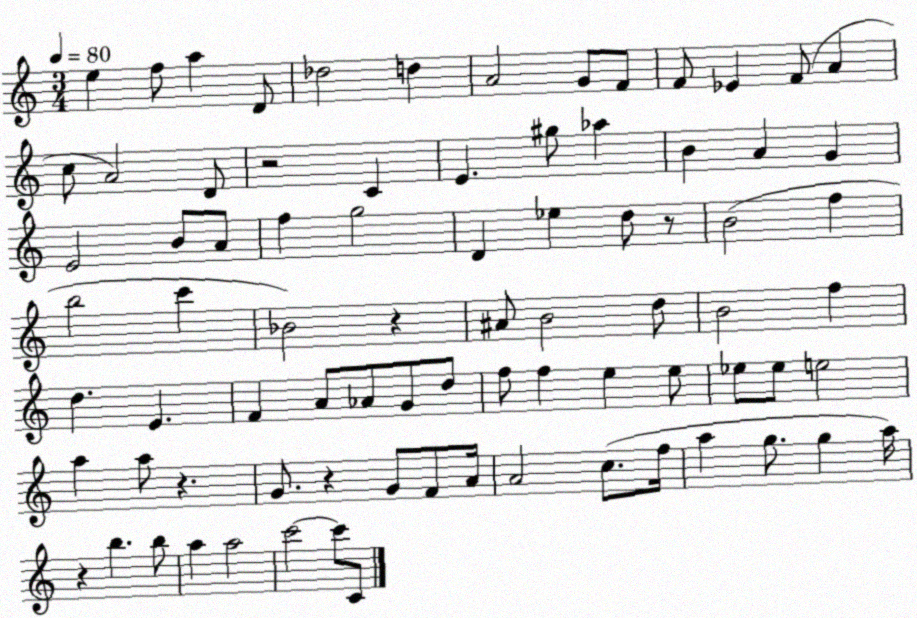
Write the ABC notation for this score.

X:1
T:
M:3/4
L:1/8
Q:1/4=80
K:C
e2 f a2 D | _d4 =d2 | A4 G F | F _E2 (F A2 |
c A4) D | z4 C2 | E3 ^g _a2 | B2 A2 G2 |
E4 B A | f2 g4 | D2 _e2 d z | (B4 f2 |
b4 c'2 | _B4) z2 | ^A B4 d | B4 f2 |
d3 E3 | F2 A _A G d | f f2 e2 e | _e _e =e4 |
a2 a z3 | G3/2 z2 G F A/2 | A4 (c3/2 f/2 | a2 g3/2 g2 a/2) |
z2 b3 b | a2 a4 | c'4- c' C |]